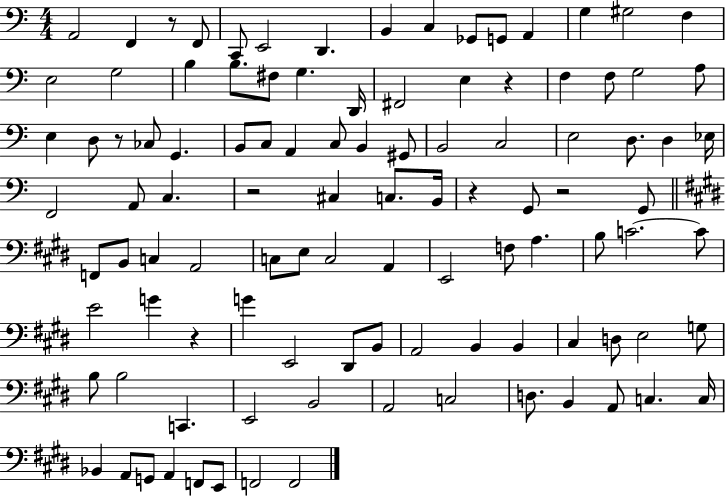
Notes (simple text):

A2/h F2/q R/e F2/e C2/e E2/h D2/q. B2/q C3/q Gb2/e G2/e A2/q G3/q G#3/h F3/q E3/h G3/h B3/q B3/e. F#3/e G3/q. D2/s F#2/h E3/q R/q F3/q F3/e G3/h A3/e E3/q D3/e R/e Cb3/e G2/q. B2/e C3/e A2/q C3/e B2/q G#2/e B2/h C3/h E3/h D3/e. D3/q Eb3/s F2/h A2/e C3/q. R/h C#3/q C3/e. B2/s R/q G2/e R/h G2/e F2/e B2/e C3/q A2/h C3/e E3/e C3/h A2/q E2/h F3/e A3/q. B3/e C4/h. C4/e E4/h G4/q R/q G4/q E2/h D#2/e B2/e A2/h B2/q B2/q C#3/q D3/e E3/h G3/e B3/e B3/h C2/q. E2/h B2/h A2/h C3/h D3/e. B2/q A2/e C3/q. C3/s Bb2/q A2/e G2/e A2/q F2/e E2/e F2/h F2/h